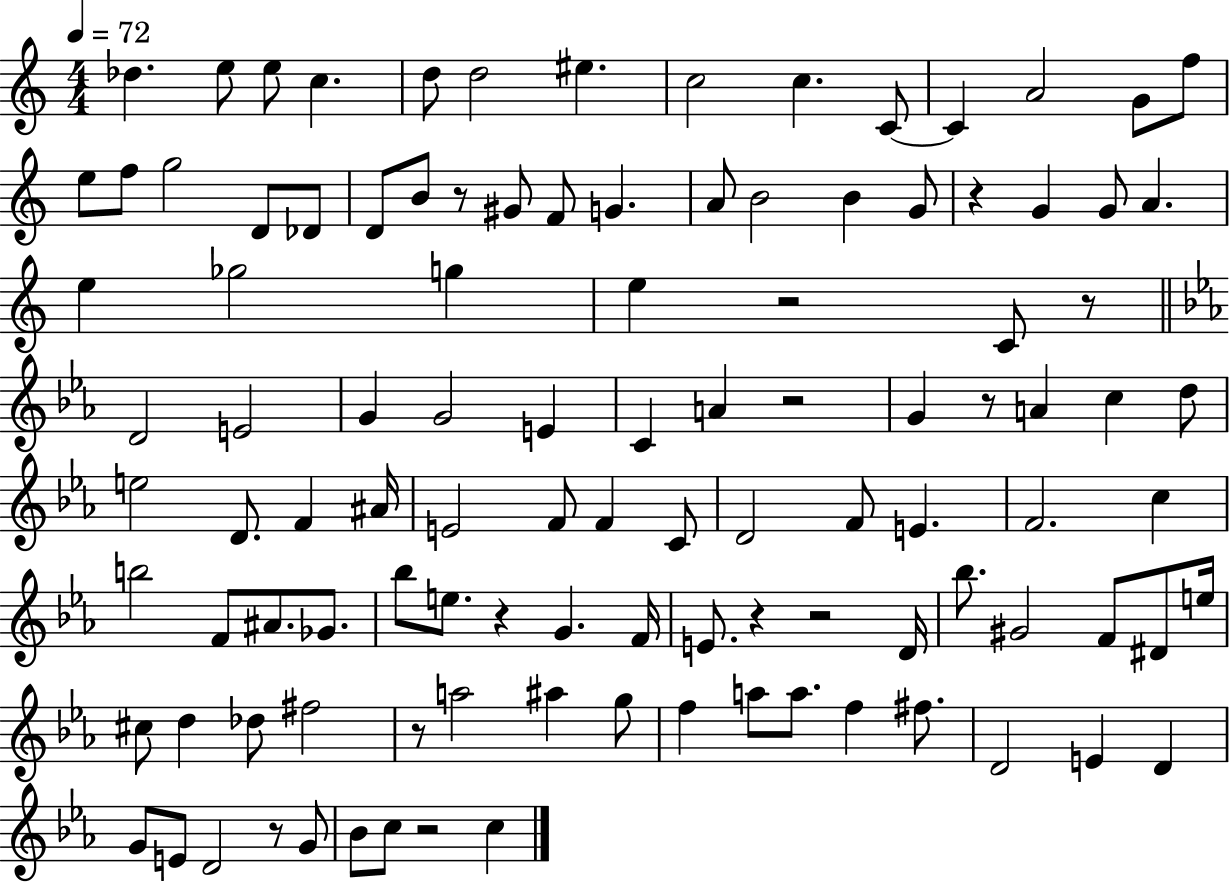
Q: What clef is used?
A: treble